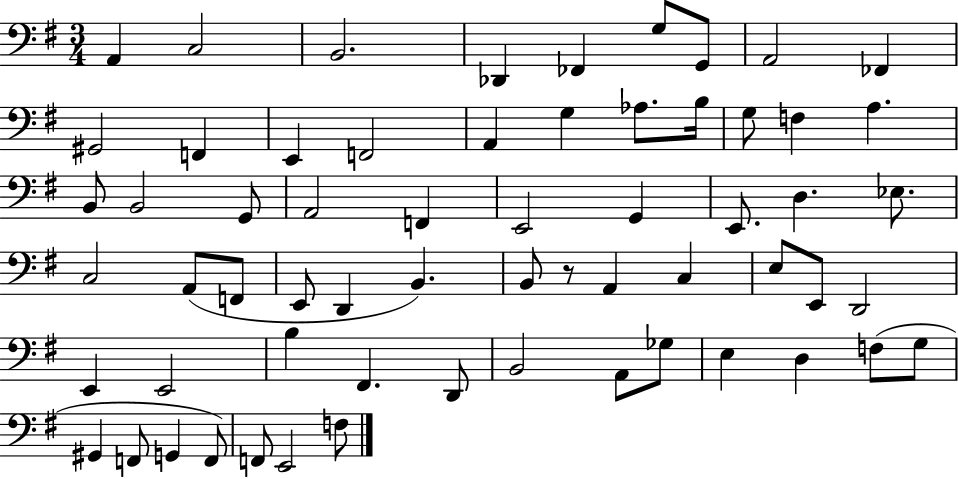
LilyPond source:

{
  \clef bass
  \numericTimeSignature
  \time 3/4
  \key g \major
  a,4 c2 | b,2. | des,4 fes,4 g8 g,8 | a,2 fes,4 | \break gis,2 f,4 | e,4 f,2 | a,4 g4 aes8. b16 | g8 f4 a4. | \break b,8 b,2 g,8 | a,2 f,4 | e,2 g,4 | e,8. d4. ees8. | \break c2 a,8( f,8 | e,8 d,4 b,4.) | b,8 r8 a,4 c4 | e8 e,8 d,2 | \break e,4 e,2 | b4 fis,4. d,8 | b,2 a,8 ges8 | e4 d4 f8( g8 | \break gis,4 f,8 g,4 f,8) | f,8 e,2 f8 | \bar "|."
}